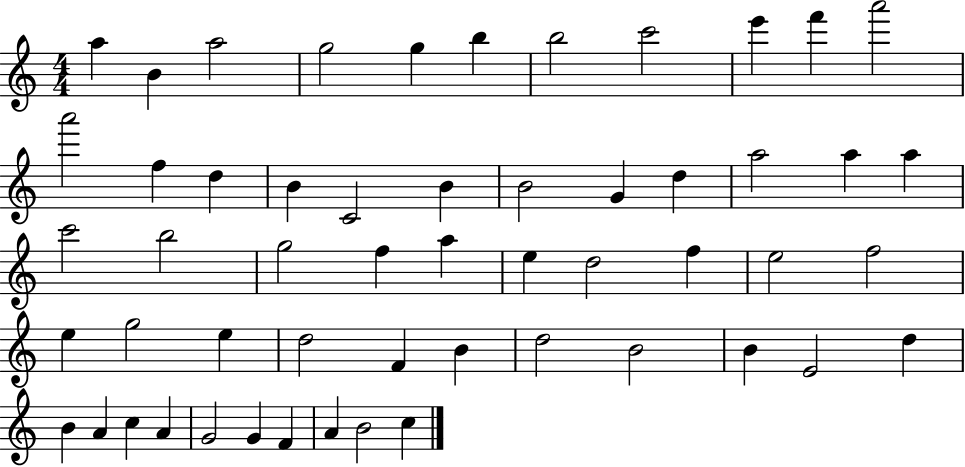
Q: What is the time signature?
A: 4/4